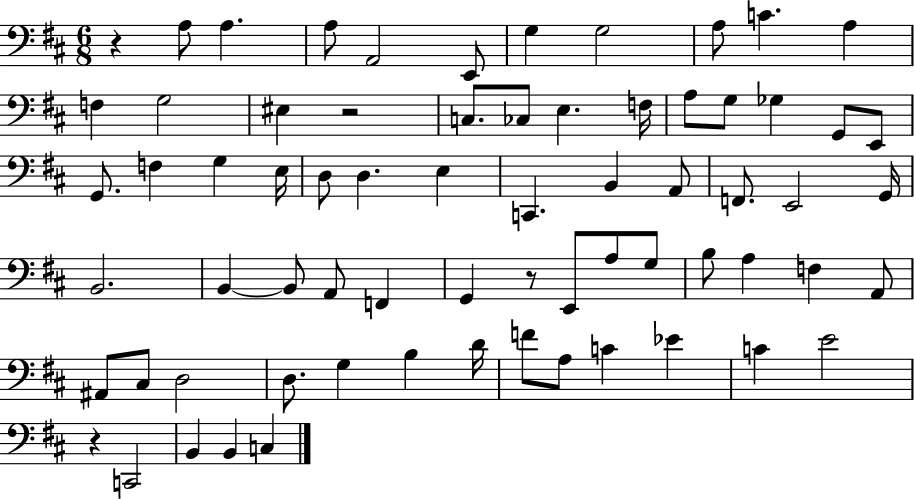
X:1
T:
M:6/8
L:1/8
K:D clef=bass
z2 A, A,3 | A, A,,4 E,, | G,2 G,4 | A, =C3 A,2 |
=F,2 G,4 | ^E,2 z4 | =C,3/2 _C, E,3 =F,/2 | A, G, _G,2 =G,, E,, |
G,,3/2 =F,2 G,2 E,/2 | D, D,3 E,2 | =C,,3 B,,2 A,, | =F,,3/2 E,,4 G,,/2 |
B,,6 | B,,2- B,, A,, =F,,2 | G,,2 z E,, A, G, | B, A,2 =F,2 A,, |
^A,, C, D,4 | D,3/2 G,2 B,2 D/2 | =F A, =C2 _E2 | =C2 E4 |
z2 =C,,4 | B,,2 B,,2 =C,2 |]